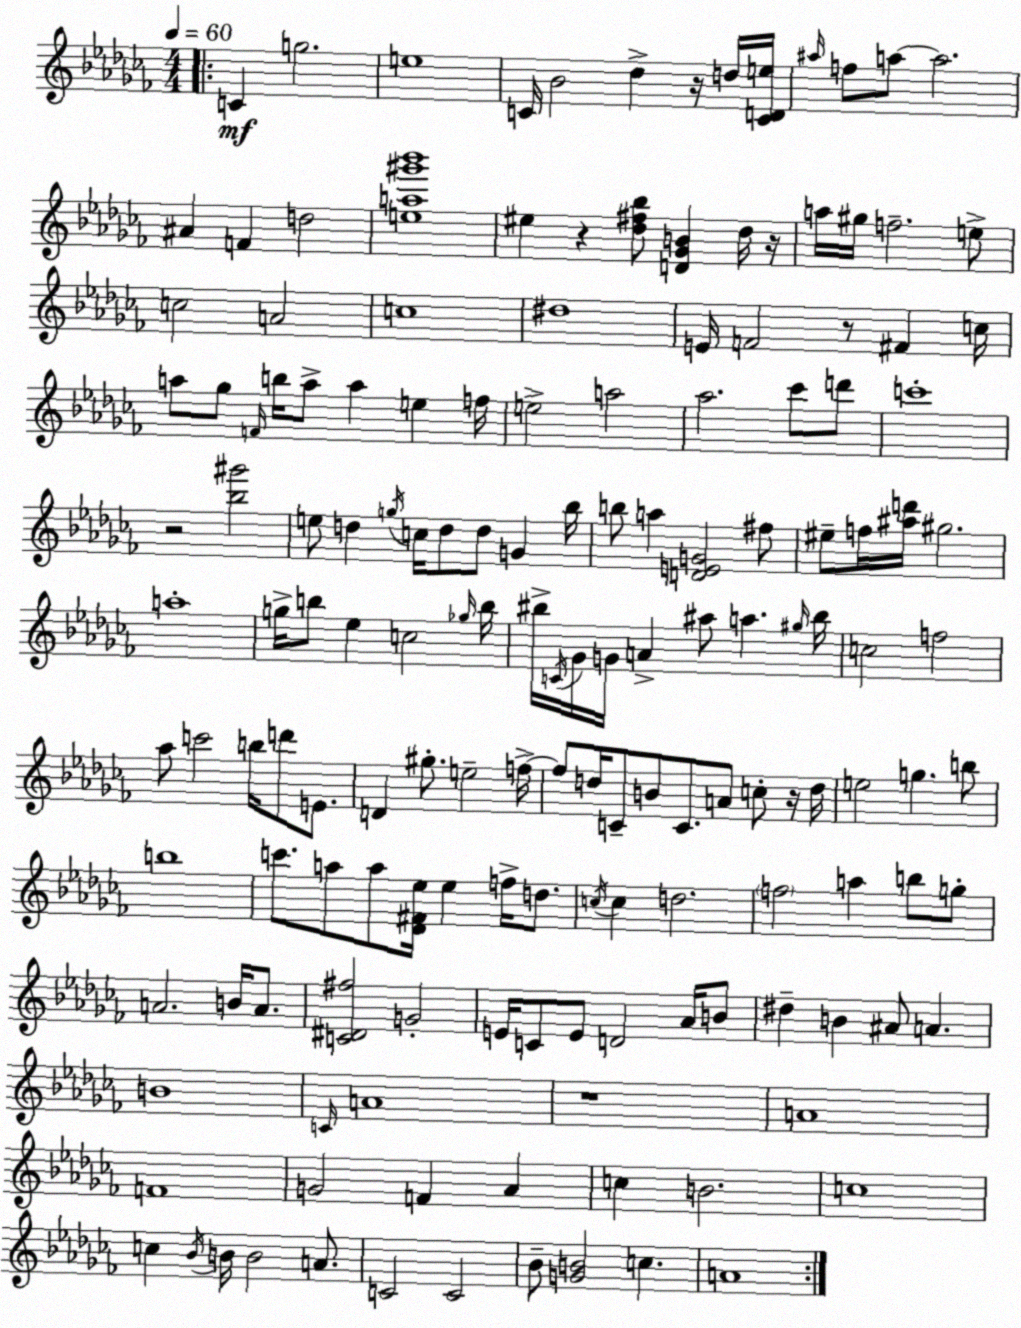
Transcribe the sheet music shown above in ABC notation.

X:1
T:
M:4/4
L:1/8
Q:1/4=60
K:Abm
|: !mf!=C2 =g6 | =e8 | =C/2 B4 !accent!d2 z/2 =d/2 [=C=D=e]/2 | {^a/2} =f =a- =a6 |
^A2 =F2 =d4 | [=e=a^g'b']8 | ^e2 z2 [d^fb] [=DG=B]2 _d/2 z/2 | =a/2 ^g/2 !tenuto!=f6 !accent!=e |
=c4 =A4 | =c8 | ^d8 | =E/2 =F4 z ^F2 =c/2 |
=a g {=F/2} =b/2 !accent!=a =a2 =e2 =f/2 | !accent!=e4 =a4 | a6 c' =d' | .=c'8 |
z4 [b^g']4 | =e =d2 {/=g/2} =c/2 =d =d =G2 b/2 | =b =a2 [=D=E=G]4 ^f | !tenuto!^e =f/2 [^a=d']/2 ^g6 |
.=a8 | !accent!=g/2 =b e2 =c4 {_g/2} =b/2 | !accent!^b/2 {/=C/2} G/2 =G/2 !accent!=A2 ^a =a3 {^g/2} ^b/2 | =c4 =f4 |
a =c'4 =b/2 =d' =E3/2 | =D2 .^g3/2 !tenuto!=e4 !accent!=f/2- | =f =d/2 !tenuto!=C =B =C3/2 =A .=c z/2 =d/2 | =e4 =g3 =b |
=b8 | =c'3/2 =a =a [D^Fe]/2 e2 !accent!=f/2 =d3/2 | {/=c/2} =c2 =d6 | =f4 =a2 =b .=g |
=A6 =B/2 =A3/2 | [=C^D^f]4 .=G4 | =E/2 =C =E =D4 A/2 =B | !tenuto!^d2 =B2 ^A =A3 |
=B8 | {=C/2} =A8 | z8 | =A8 |
=F8 | =G4 =F2 A2 | =c2 =B6 | =c8 |
=c2 {/B/2} =B/2 =B4 =A3/2 | =C4 =C4 | !tenuto!B [=G=B]4 =c3 | =A8 :|